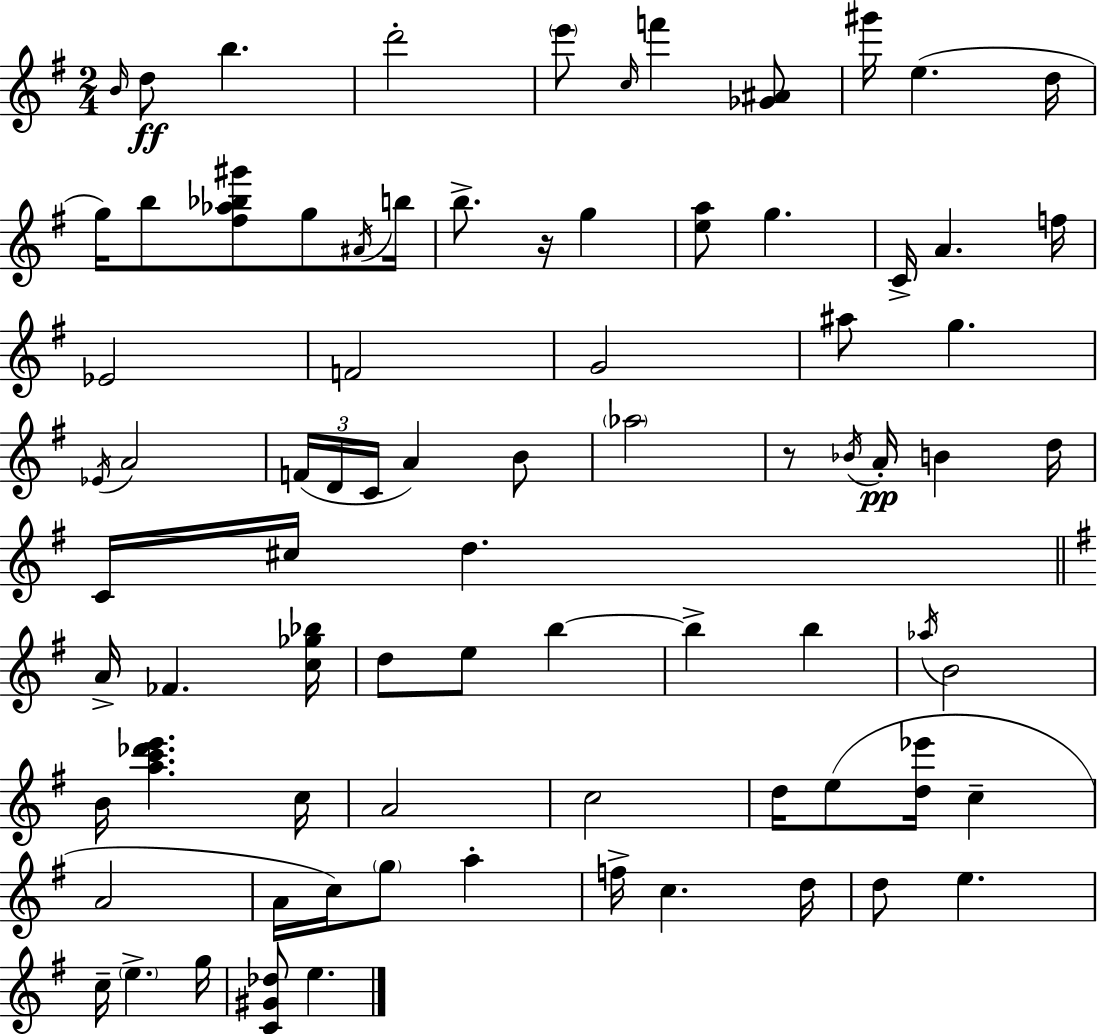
X:1
T:
M:2/4
L:1/8
K:G
{B/2} !ff!d b3 | .d'4 | e' {c/2} =f'2 [_G^A] | ^g'/2 (e3 d/2 |
g/2) b [f_a_b^g'] =g {/^A/2} =b/2 | !accent!b3/2 z/2 g2 | [ea] g3 | !accent!C/2 A3 =f/2 |
_E4 | =F4 | G4 | ^a g3 |
{/_E/2} A4 | (3(=F/2 D/2 C/2 A2) B | _a4 | z {/_B/2} !pp!.A/2 =B2 d/2 |
C/2 ^c/2 d3 ||
K:Em
!accent!A/2 _F3 [c_g_b]/2 | d e b2- | !accent!b2 b2 | {/_a/2} B4 |
B/2 [ac'_d'e']3 c/2 | A4 | c4 | d/2 (e [d_e']/2 !tenuto!c2 |
A4 | A/2 c/2) g .a2 | !accent!=f/2 c3 d/2 | d e3 |
!tenuto!c/2 !accent!e3 g/2 | [C^G_d] e3 |]